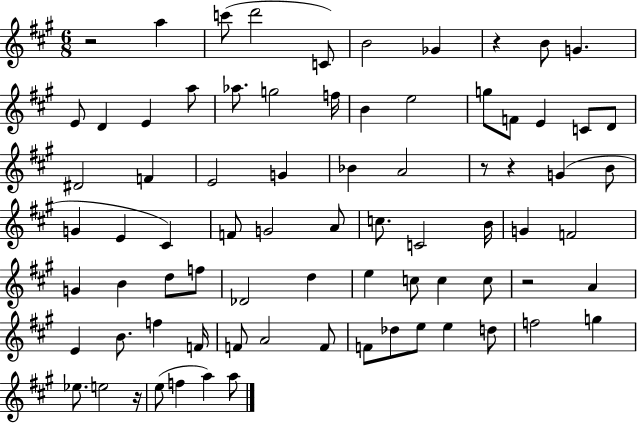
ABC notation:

X:1
T:
M:6/8
L:1/8
K:A
z4 a2 | (=c' d'4 =C) | B4 _G2 | z2 B =G3 |
E D2 E2 a | _a3/2 =g4 =f/2 | B2 e4 | =g =F E2 =C D |
^D4 =F2 | E4 =G2 | _B2 A4 | z z2 (=G2 B |
=G2 E2 C2) | =F =G4 A | =c3/2 =C4 B/2 | =G2 =F4 |
=G2 B2 d =f | _D4 =d2 | e2 =c =c2 =c | z4 A2 |
E2 B3/2 =f2 =F/2 | =F A4 =F | =F _d e e2 =d | =f4 =g2 |
_e3/2 =e4 z/2 | (e =f2 a2) a |]